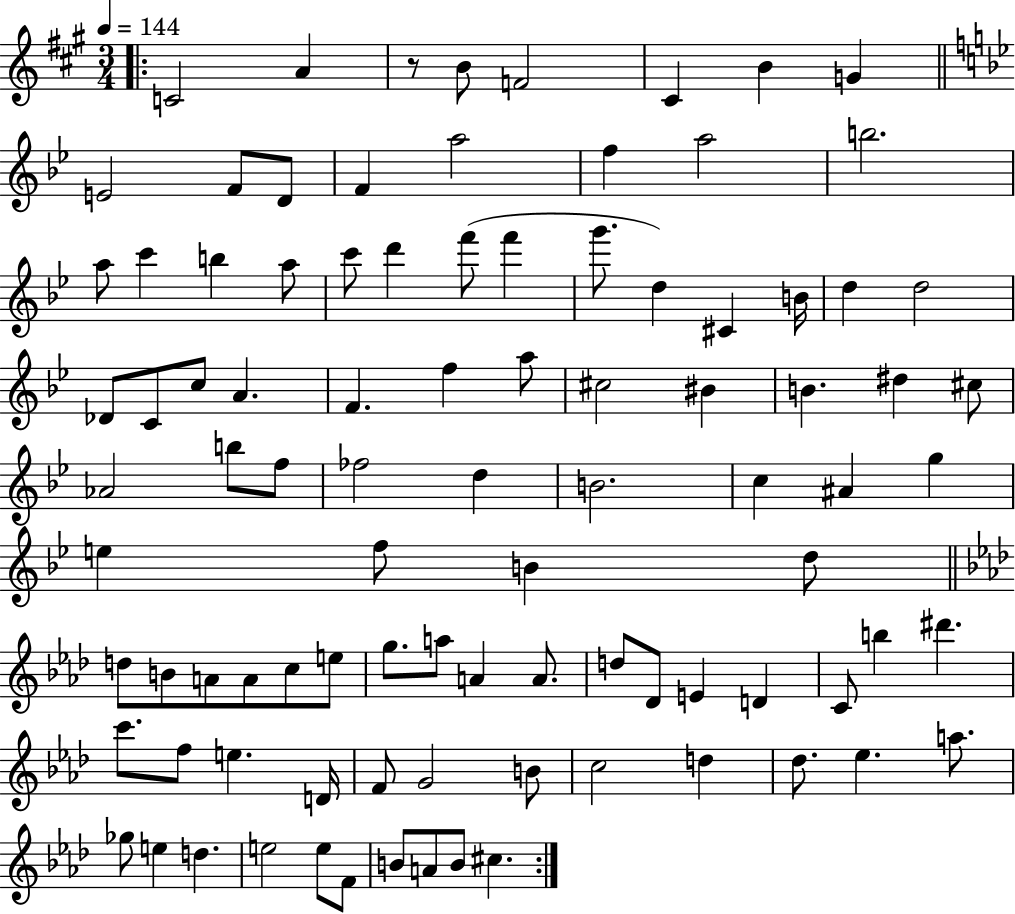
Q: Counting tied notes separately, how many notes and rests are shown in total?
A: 94